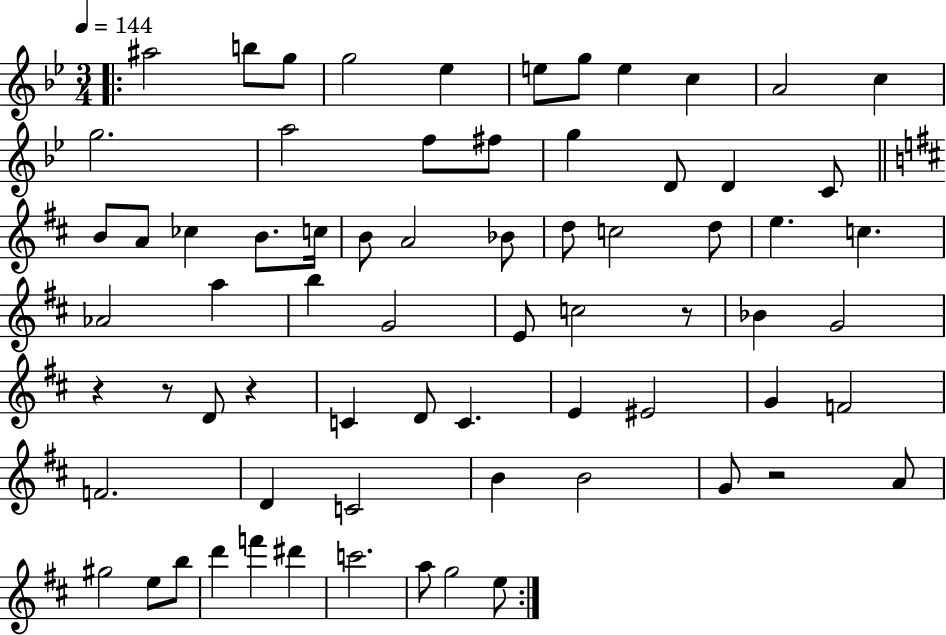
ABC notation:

X:1
T:
M:3/4
L:1/8
Q:1/4=144
K:Bb
|: ^a4 =b g | g4 e2 | =e g =e2 c2 | A4 c2 |
g6 | a4 f ^f | g2 D D2 C ||
K:D
B A _c2 B3/2 =c/2 | B A4 _B | d =c4 d | e3 =c3 |
_A4 =a2 | b2 G4 | E =c4 z | _B2 G4 |
z2 z D z2 | =C2 D =C3 | E2 ^E4 | G2 =F4 |
=F6 | D2 =C4 | B2 B4 | G z4 A |
^g4 e b | d'2 =f'2 ^d'2 | =c'6 | a g4 e :|